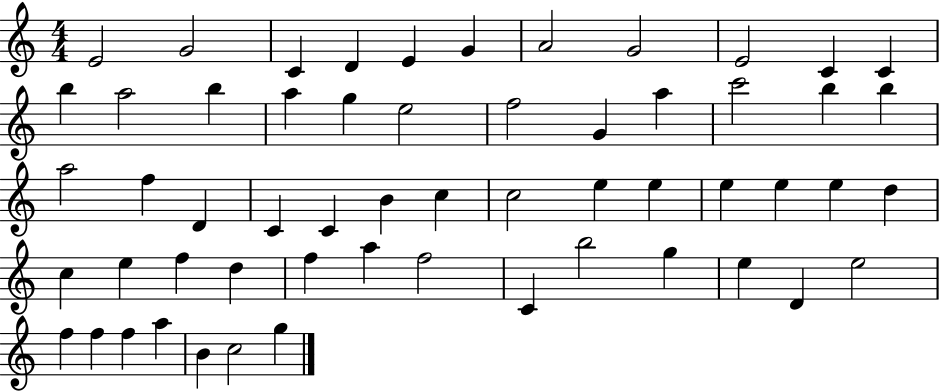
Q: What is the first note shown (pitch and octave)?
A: E4